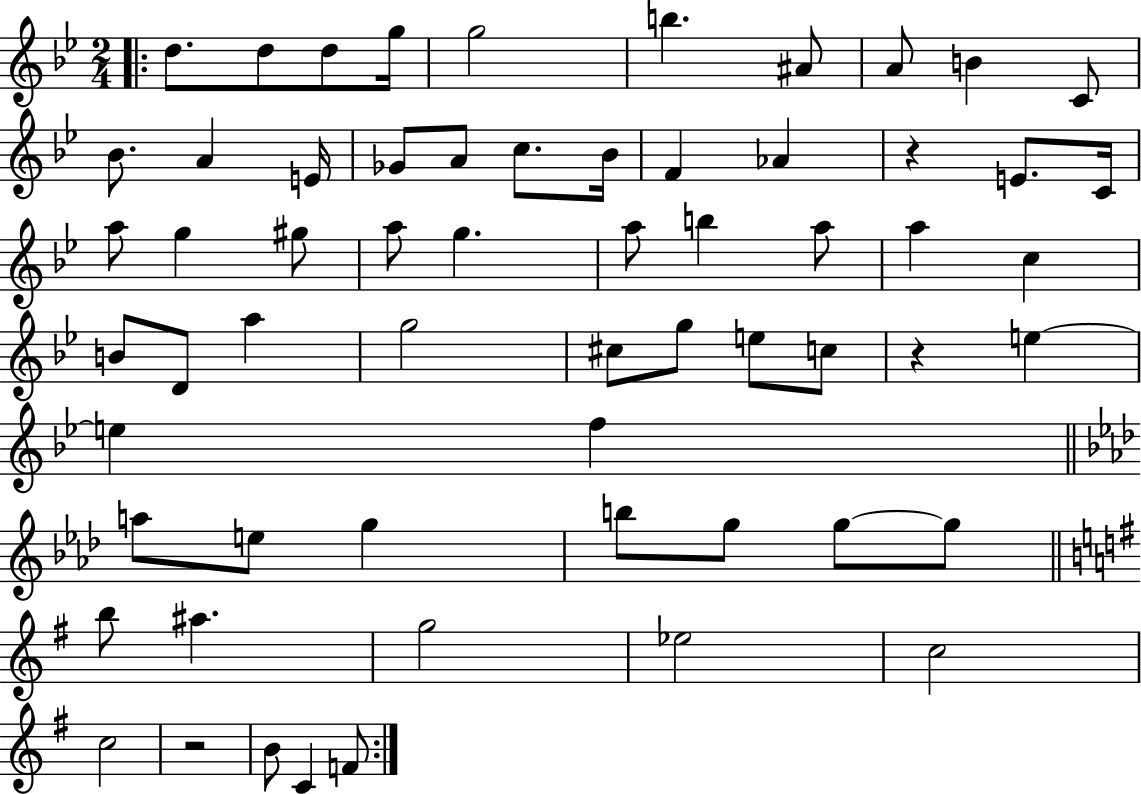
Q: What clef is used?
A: treble